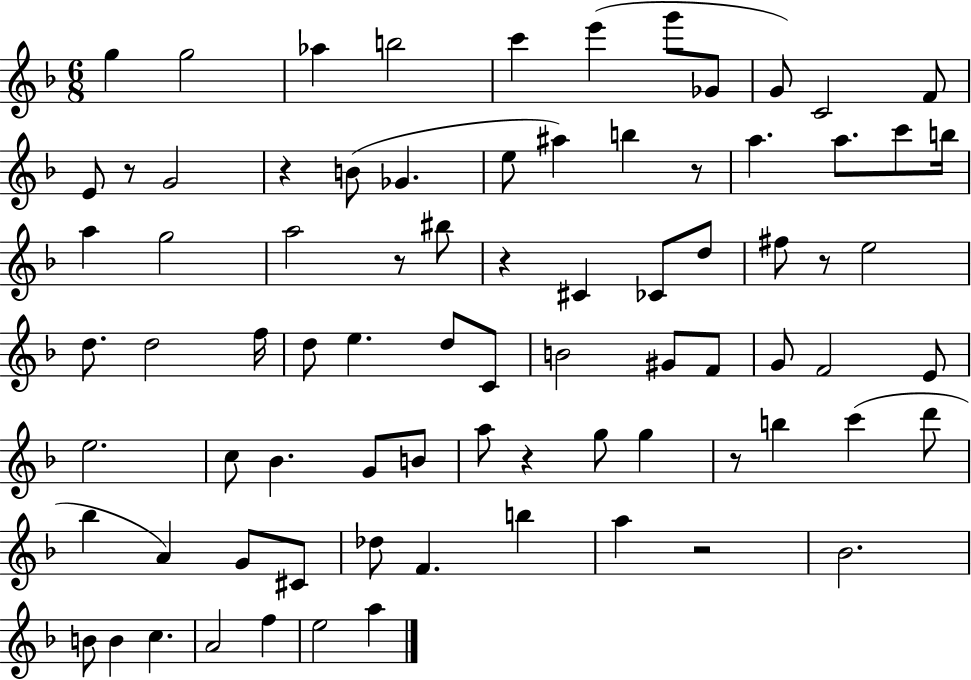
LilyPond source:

{
  \clef treble
  \numericTimeSignature
  \time 6/8
  \key f \major
  g''4 g''2 | aes''4 b''2 | c'''4 e'''4( g'''8 ges'8 | g'8) c'2 f'8 | \break e'8 r8 g'2 | r4 b'8( ges'4. | e''8 ais''4) b''4 r8 | a''4. a''8. c'''8 b''16 | \break a''4 g''2 | a''2 r8 bis''8 | r4 cis'4 ces'8 d''8 | fis''8 r8 e''2 | \break d''8. d''2 f''16 | d''8 e''4. d''8 c'8 | b'2 gis'8 f'8 | g'8 f'2 e'8 | \break e''2. | c''8 bes'4. g'8 b'8 | a''8 r4 g''8 g''4 | r8 b''4 c'''4( d'''8 | \break bes''4 a'4) g'8 cis'8 | des''8 f'4. b''4 | a''4 r2 | bes'2. | \break b'8 b'4 c''4. | a'2 f''4 | e''2 a''4 | \bar "|."
}